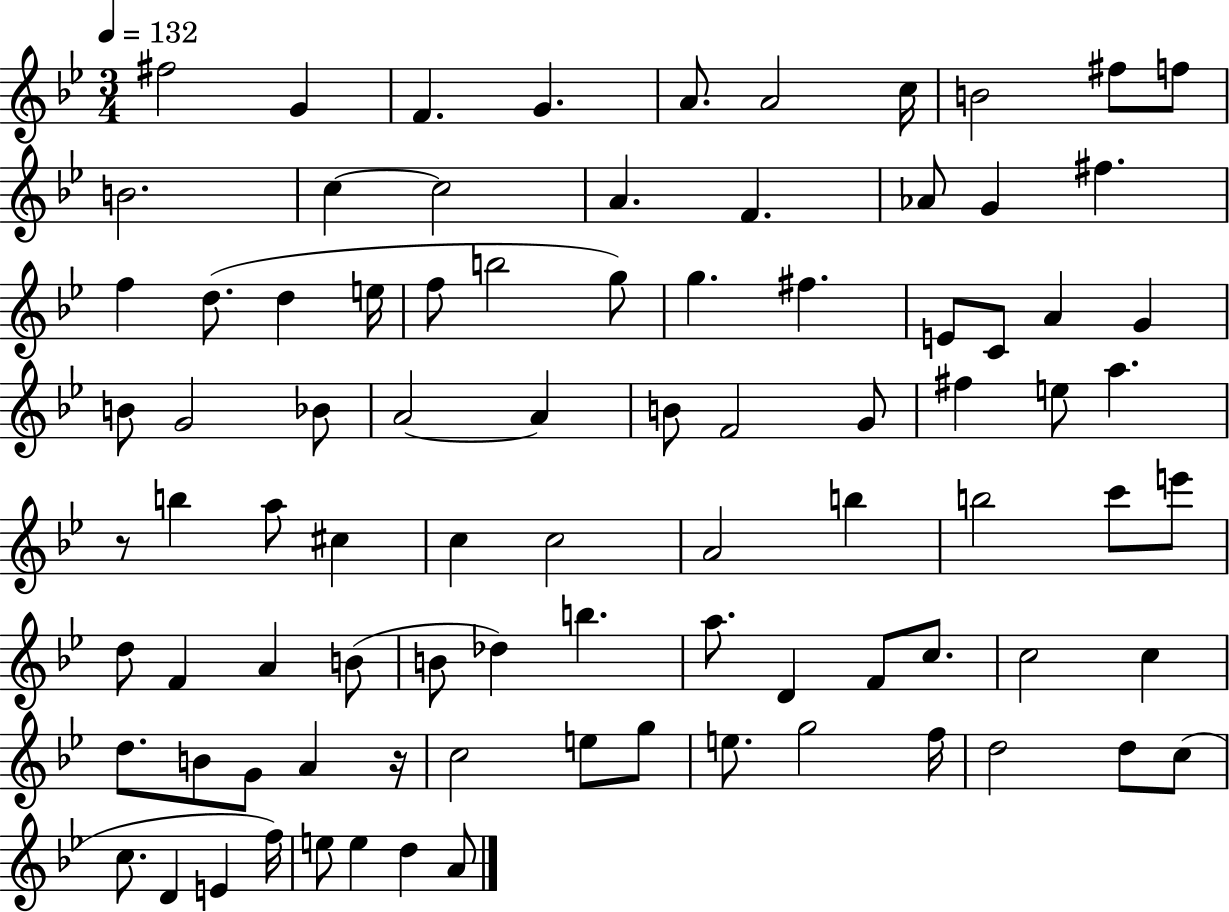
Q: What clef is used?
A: treble